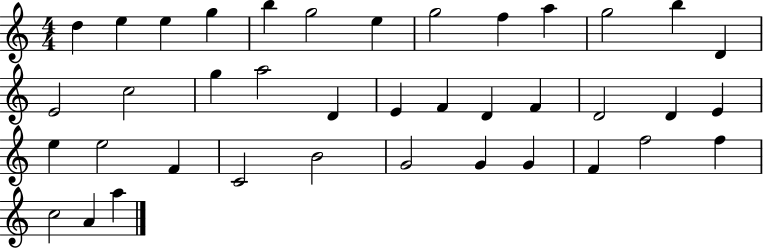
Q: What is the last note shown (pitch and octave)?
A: A5